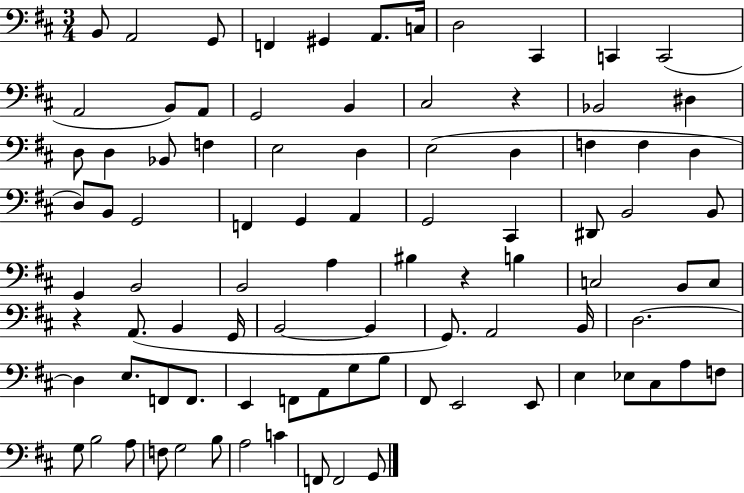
B2/e A2/h G2/e F2/q G#2/q A2/e. C3/s D3/h C#2/q C2/q C2/h A2/h B2/e A2/e G2/h B2/q C#3/h R/q Bb2/h D#3/q D3/e D3/q Bb2/e F3/q E3/h D3/q E3/h D3/q F3/q F3/q D3/q D3/e B2/e G2/h F2/q G2/q A2/q G2/h C#2/q D#2/e B2/h B2/e G2/q B2/h B2/h A3/q B#3/q R/q B3/q C3/h B2/e C3/e R/q A2/e. B2/q G2/s B2/h B2/q G2/e. A2/h B2/s D3/h. D3/q E3/e. F2/e F2/e. E2/q F2/e A2/e G3/e B3/e F#2/e E2/h E2/e E3/q Eb3/e C#3/e A3/e F3/e G3/e B3/h A3/e F3/e G3/h B3/e A3/h C4/q F2/e F2/h G2/e